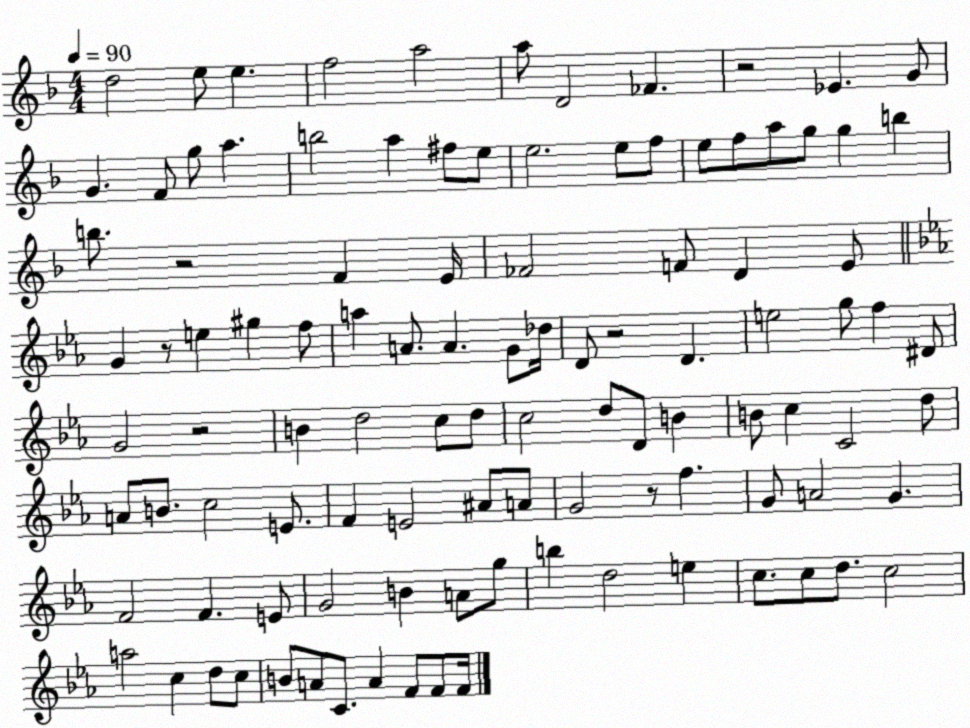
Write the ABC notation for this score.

X:1
T:
M:4/4
L:1/8
Q:1/4=90
K:F
d4 e e3 | f4 a4 | a D4 _F3 | z4 _E3 G |
G3 F g a3 | =b4 a2 ^f e | e6 e f | e f a g g2 =b2 |
=b3/2 z4 F2 E/2 | _F4 =F D2 E ||
K:Cm
G2 z =e2 ^g2 f | =a2 =A3/2 =A3 G _d/2 | D z4 D3 | =e4 g f2 ^D |
G4 z4 | =B2 d4 c d | c4 d D =B2 | =B c2 C4 d |
=A =B3/2 c4 =E3/2 | F2 =E4 ^A =A | G4 z f3 | G =A4 G3 |
F4 F3 =E | G4 =B2 =A g | =b2 d4 =e2 | c3/2 c d3/2 c4 |
=a4 c2 d c | =B =A C3/2 =A2 F F F/2 |]